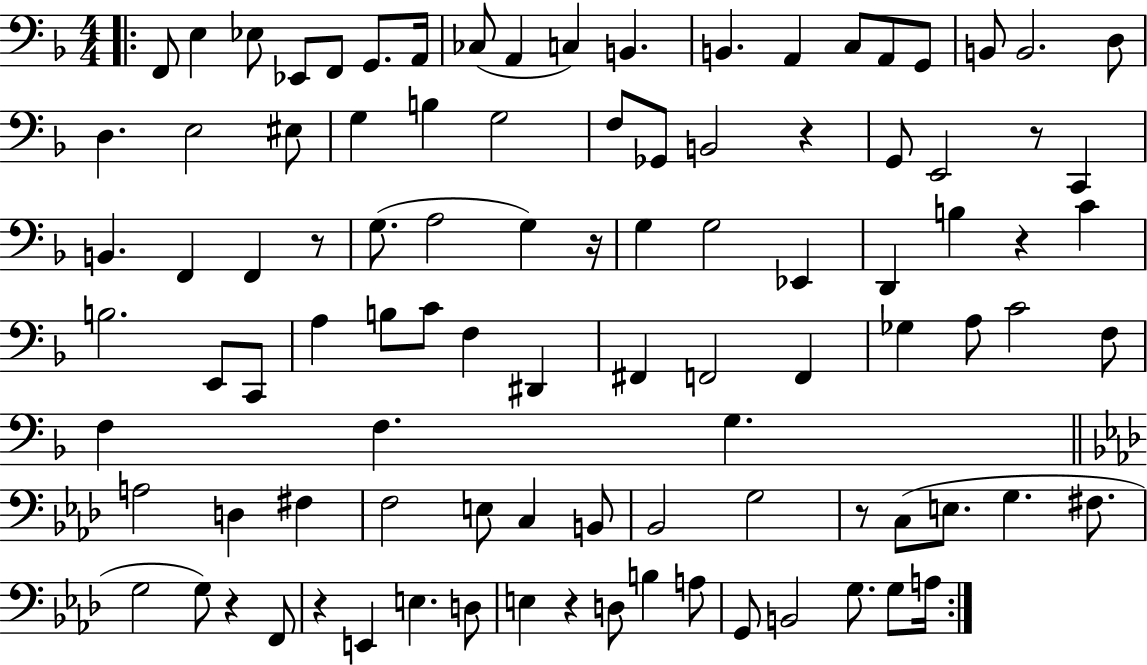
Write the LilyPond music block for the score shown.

{
  \clef bass
  \numericTimeSignature
  \time 4/4
  \key f \major
  \repeat volta 2 { \bar ".|:" f,8 e4 ees8 ees,8 f,8 g,8. a,16 | ces8( a,4 c4) b,4. | b,4. a,4 c8 a,8 g,8 | b,8 b,2. d8 | \break d4. e2 eis8 | g4 b4 g2 | f8 ges,8 b,2 r4 | g,8 e,2 r8 c,4 | \break b,4. f,4 f,4 r8 | g8.( a2 g4) r16 | g4 g2 ees,4 | d,4 b4 r4 c'4 | \break b2. e,8 c,8 | a4 b8 c'8 f4 dis,4 | fis,4 f,2 f,4 | ges4 a8 c'2 f8 | \break f4 f4. g4. | \bar "||" \break \key aes \major a2 d4 fis4 | f2 e8 c4 b,8 | bes,2 g2 | r8 c8( e8. g4. fis8. | \break g2 g8) r4 f,8 | r4 e,4 e4. d8 | e4 r4 d8 b4 a8 | g,8 b,2 g8. g8 a16 | \break }
}